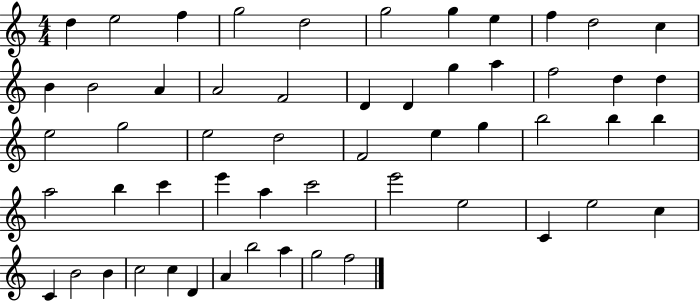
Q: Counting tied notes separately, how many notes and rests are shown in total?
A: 55